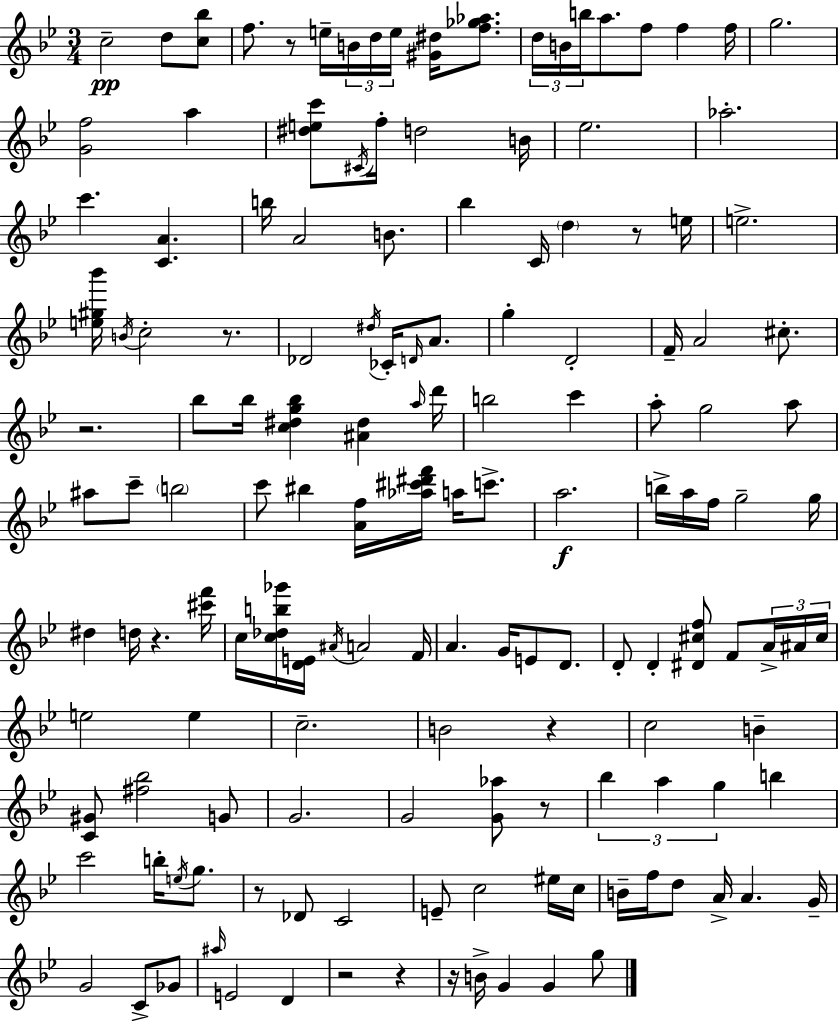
{
  \clef treble
  \numericTimeSignature
  \time 3/4
  \key bes \major
  c''2--\pp d''8 <c'' bes''>8 | f''8. r8 e''16-- \tuplet 3/2 { b'16 d''16 e''16 } <gis' dis''>16 <f'' ges'' aes''>8. | \tuplet 3/2 { d''16 b'16 b''16 } a''8. f''8 f''4 f''16 | g''2. | \break <g' f''>2 a''4 | <dis'' e'' c'''>8 \acciaccatura { cis'16 } f''16-. d''2 b'16 | ees''2. | aes''2.-. | \break c'''4. <c' a'>4. | b''16 a'2 b'8. | bes''4 c'16 \parenthesize d''4 r8 e''16 | e''2.-> | \break <e'' gis'' bes'''>16 \acciaccatura { b'16 } c''2-. r8. | des'2 \acciaccatura { dis''16 } ces'16-. \grace { d'16 } a'8. | g''4-. d'2-. | f'16-- a'2 cis''8.-. | \break r2. | bes''8 bes''16 <c'' dis'' g'' bes''>4 <ais' dis''>4 \grace { a''16 } d'''16 | b''2 c'''4 | a''8-. g''2 a''8 | \break ais''8 c'''8-- \parenthesize b''2 | c'''8 bis''4 <a' f''>16 <aes'' cis''' dis''' f'''>16 a''16 c'''8.-> | a''2.\f | b''16-> a''16 f''16 g''2-- g''16 | \break dis''4 d''16 r4. <cis''' f'''>16 | c''16 <c'' des'' b'' ges'''>16 <d' e'>16 \acciaccatura { ais'16 } a'2 f'16 | a'4. g'16 e'8 d'8. | d'8-. d'4-. <dis' cis'' f''>8 f'8 \tuplet 3/2 { a'16-> ais'16 cis''16 } | \break e''2 e''4 | c''2.-- | b'2 r4 | c''2 b'4-- | \break <c' gis'>8 <fis'' bes''>2 g'8 | g'2. | g'2 <g' aes''>8 r8 | \tuplet 3/2 { bes''4 a''4 g''4 } b''4 | \break c'''2 b''16-. \acciaccatura { e''16 } g''8. | r8 des'8 c'2 | e'8-- c''2 eis''16 c''16 | b'16-- f''16 d''8 a'16-> a'4. g'16-- | \break g'2 c'8-> ges'8 | \grace { ais''16 } e'2 d'4 | r2 r4 | r16 b'16-> g'4 g'4 g''8 | \break \bar "|."
}